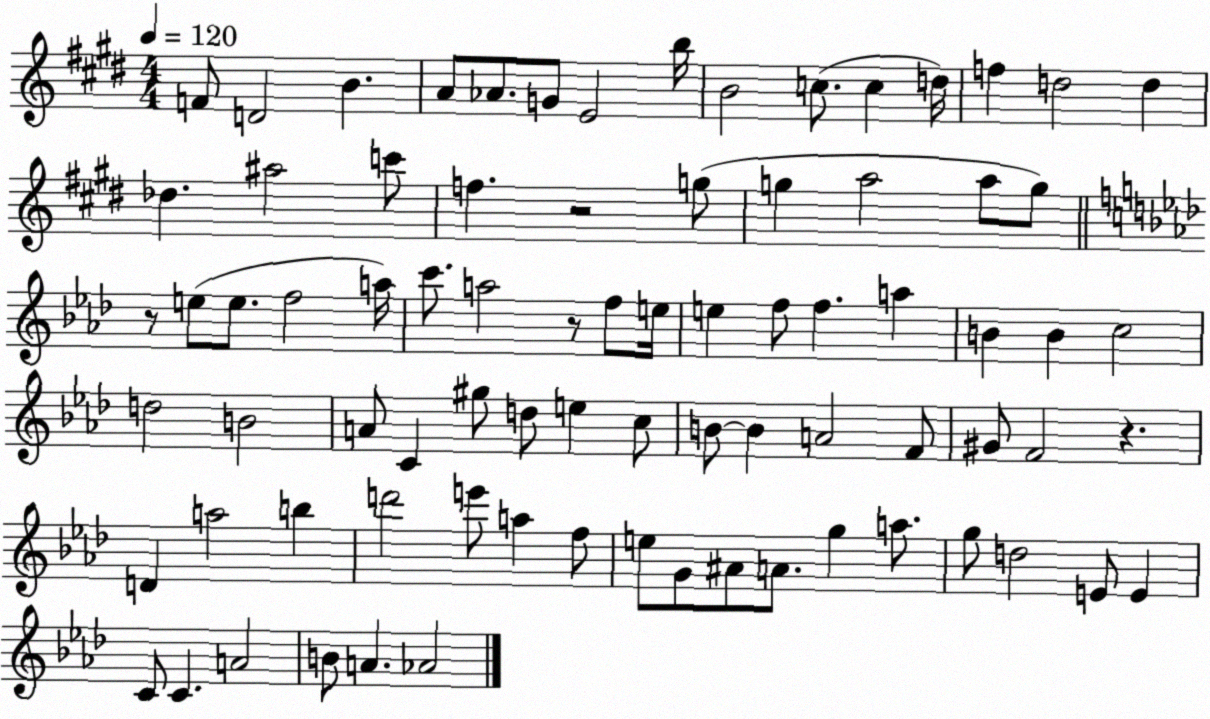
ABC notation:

X:1
T:
M:4/4
L:1/8
Q:1/4=120
K:E
=F =D4 B3 | A _A3/2 =G E4 b/2 | B4 (=c3/2 =c2 =d/2) | =f2 =d4 =d2 |
_d3 ^a4 =c' | =f3 z4 (=g | =g2 a4 a =g) ||
K:Ab
z (=e =e3/2 f4 =a/2) | c'3/2 =a4 z f =e/2 | =e2 f f3 =a2 | =B2 =B2 c4 |
=d4 =B4 | =A C2 ^g =d =e2 c | =B- =B2 =A4 F | ^G F4 z3 |
=D2 =a4 =b2 | =d'4 =e' =a2 f | =e G ^A =A3/2 g2 =a3/2 | g =d4 =E =E2 |
C C3 =A4 | =B =A3 _A4 |]